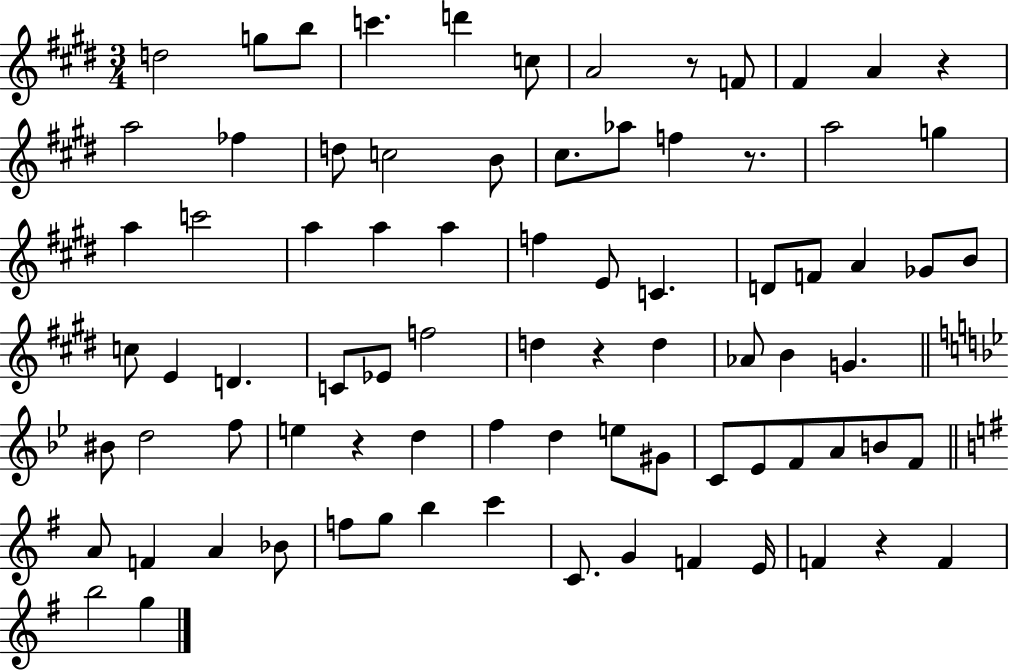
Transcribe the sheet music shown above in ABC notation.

X:1
T:
M:3/4
L:1/8
K:E
=d4 =g b | =c'3 =d'2 =c | A4 z =F | F2 A2 z2 |
a4 _f2 | =d =c4 B | c3/2 _a =f2 z3/2 | a4 =g2 |
a2 =c'4 | a2 a2 a2 | =f2 E =C3 | =D =F A2 _G B |
=c E2 =D3 | =C _E =f4 | =d2 z2 =d2 | _A B2 =G3 ||
K:Bb
^B d4 f | =e2 z2 d2 | f2 d2 =e ^G | C E F A =B F ||
K:G
A =F2 A2 _B | =f g b2 c'2 | C3/2 G2 =F2 E/2 | =F2 z2 =F2 |
b4 g2 |]